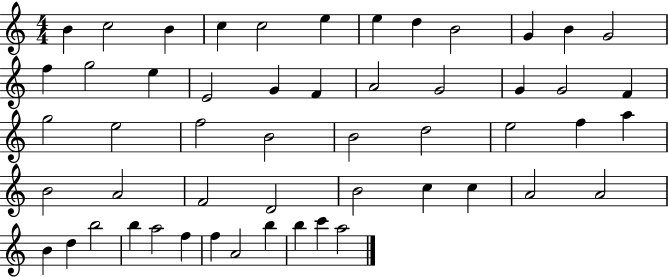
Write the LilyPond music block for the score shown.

{
  \clef treble
  \numericTimeSignature
  \time 4/4
  \key c \major
  b'4 c''2 b'4 | c''4 c''2 e''4 | e''4 d''4 b'2 | g'4 b'4 g'2 | \break f''4 g''2 e''4 | e'2 g'4 f'4 | a'2 g'2 | g'4 g'2 f'4 | \break g''2 e''2 | f''2 b'2 | b'2 d''2 | e''2 f''4 a''4 | \break b'2 a'2 | f'2 d'2 | b'2 c''4 c''4 | a'2 a'2 | \break b'4 d''4 b''2 | b''4 a''2 f''4 | f''4 a'2 b''4 | b''4 c'''4 a''2 | \break \bar "|."
}